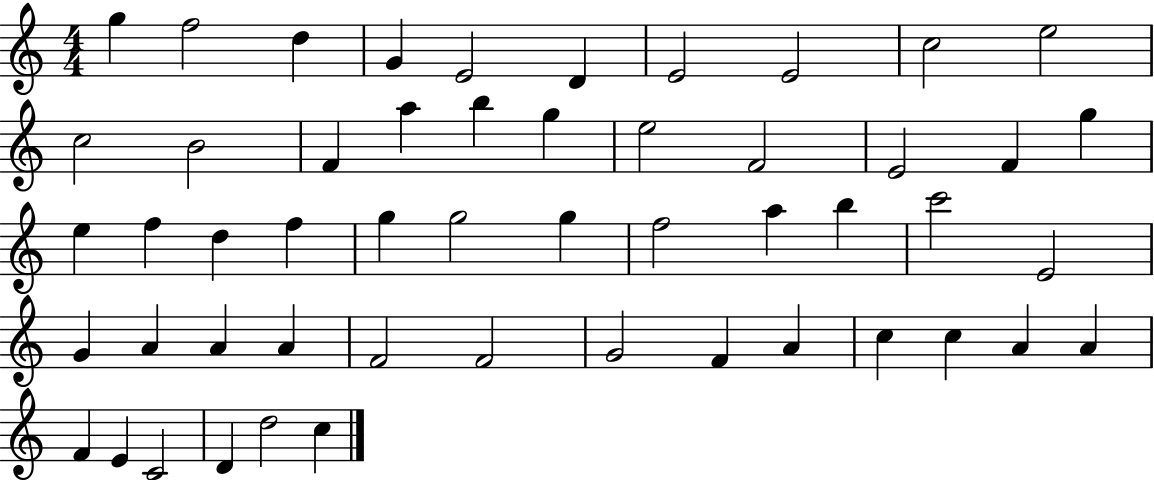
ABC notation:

X:1
T:
M:4/4
L:1/8
K:C
g2 f4 d2 | G2 E4 D2 | E4 E4 | c4 e4 |
c4 B4 | F2 a2 b2 g2 | e4 F4 | E4 F2 g2 |
e2 f2 d2 f2 | g2 g4 g2 | f4 a2 b2 | c'4 E4 |
G2 A2 A2 A2 | F4 F4 | G4 F2 A2 | c2 c2 A2 A2 |
F2 E2 C4 | D2 d4 c2 |]